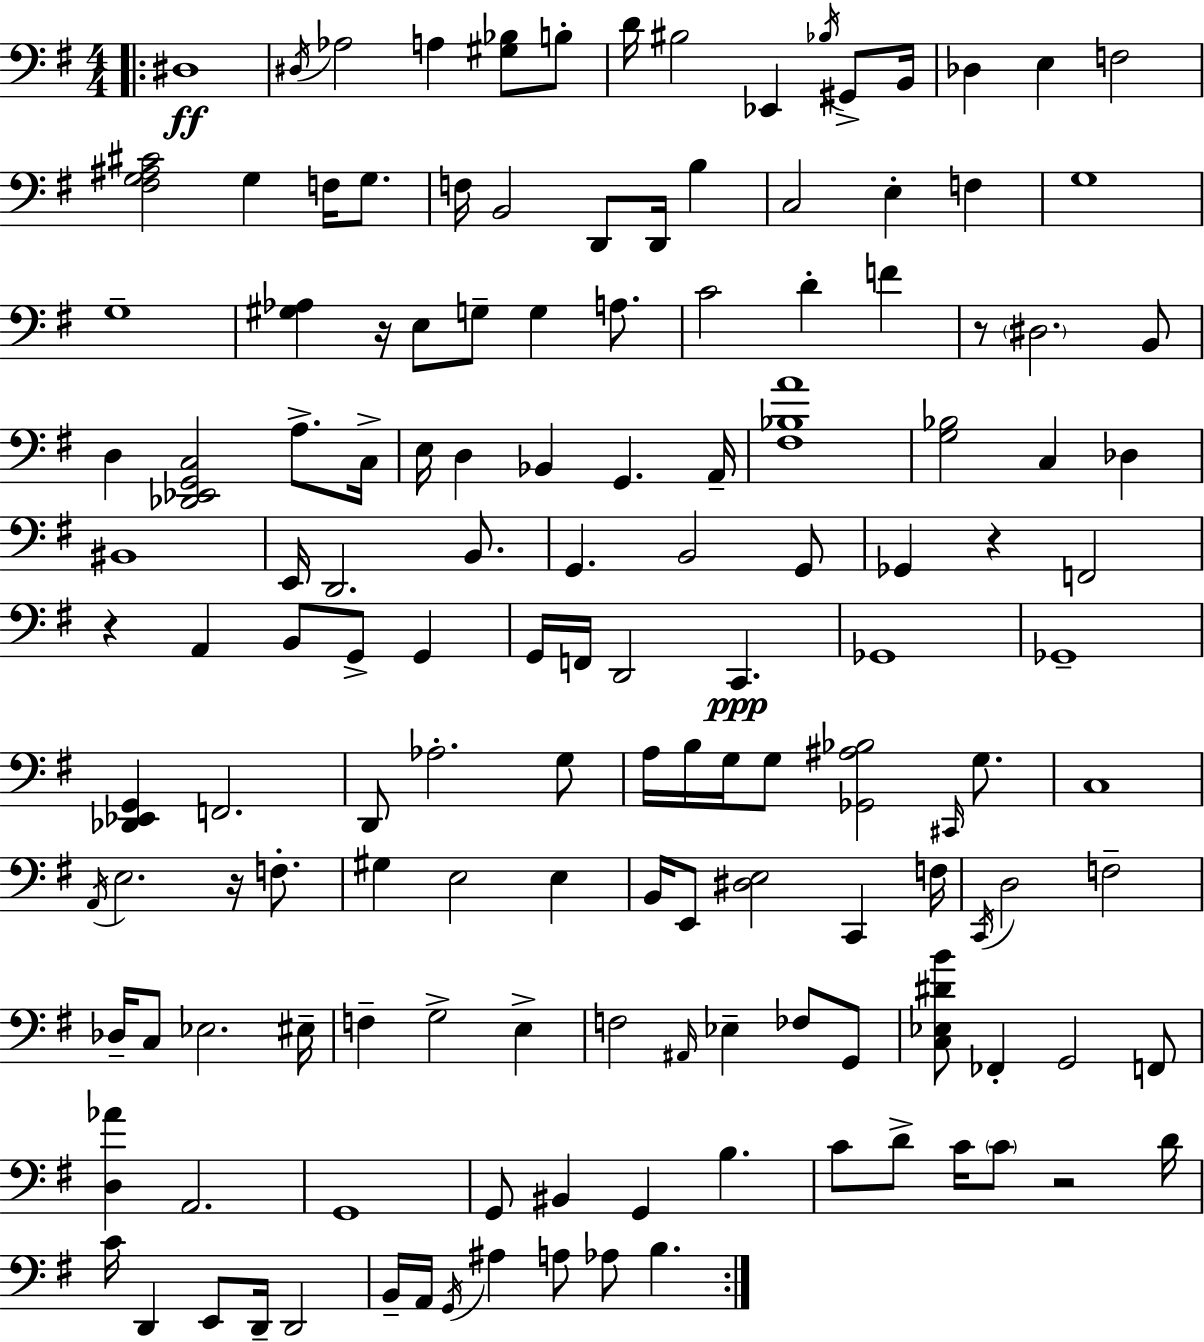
X:1
T:
M:4/4
L:1/8
K:G clef=bass
|: !ff!^D,8 | {/^D,/2} _A,4 =A,2 [^G,_B,] .=B, | D/2 ^B,4 _E,,2 {/_B,/2} !accent!^G,, =B,,/2 | _D,2 E,2 =F,4 |
[F,G,^A,^C]4 G,2 =F,/2 G,3/2 | =F,/2 B,,4 D,, D,,/2 B,2 | C,4 .E,2 =F,2 | G,8 |
!tenuto!G,8 | [^G,_A,]2 z/2 E, !tenuto!=G, =G,2 =A,3/2 | C4 .D2 =F2 | z ^D,6 B,, |
D,2 [_D,,_E,,G,,C,]4 !accent!A,3/2 !accent!C,/2 | E,/2 D,2 _B,,2 G,,3 !tenuto!A,,/2 | [F,_B,A]8 | [G,_B,]4 C,2 _D,2 |
^B,,8 | E,,/2 D,,6 B,,3/2 | G,,3 B,,4 G,, | _G,,2 z2 =F,,4 |
z2 A,,2 B,, !accent!G,, G,,2 | G,,/2 =F,,/2 D,,4 !ppp!C,,3 | _G,,8 | !tenuto!_G,,8 |
[_D,,_E,,G,,]2 =F,,6 | D,, ._A,6 G, | A,/2 B,/2 G,/2 G, [_G,,^A,_B,]4 {^C,,/2} =G,3/2 | C,8 |
{/A,,/2} E,6 z/2 .=F,3/2 | ^G,2 E,4 E,2 | B,,/2 E,, [^D,E,]4 C,,2 =F,/2 | {/C,,/2} D,4 !tenuto!=F,4 |
!tenuto!_D,/2 C, _E,6 !tenuto!^E,/2 | !tenuto!=F,2 !accent!G,4 !accent!E,2 | =F,4 {^A,,/2} !tenuto!_E,2 _F, G,, | [C,_E,^DB] ._F,,2 G,,4 =F,, |
[D,_A]2 =A,,6 | G,,8 | G,, ^B,,2 G,,2 =B,3 | C !accent!D C/2 C z4 D/2 |
C/2 D,,2 E,, !tenuto!D,,/2 D,,4 | !tenuto!B,,/2 A,,/2 {/G,,/2} ^A,2 =A, _A, B,3 :|